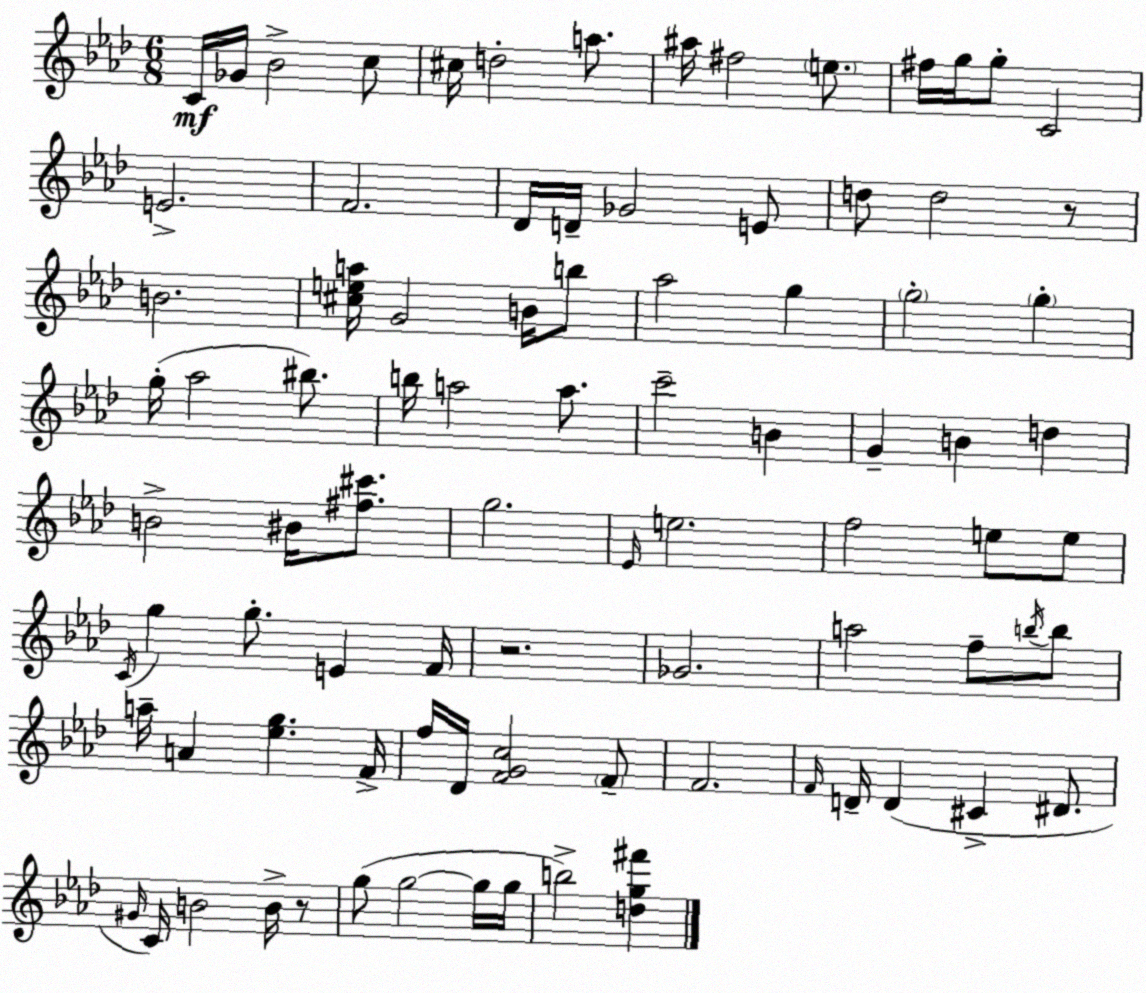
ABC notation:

X:1
T:
M:6/8
L:1/8
K:Fm
!mf!C/2 _G/2 !accent!B4 c | ^c/2 .=d4 =a3/2 | ^a/2 ^f4 =e3/2 | ^f/2 g/2 .g C4 |
!accent!=E6 | F6 | D/2 !tenuto!=D/2 _G4 =E | =d =d4 z |
=B6 | [^c=e=a]/2 G4 =B/2 =b | a4 g2 | .g4 .g2 |
(.g/2 a4 ^b3/2) | =b/2 =a4 =a3/2 | !tenuto!c'4 =B2 | !tenuto!G2 =B2 =d2 |
!accent!=B4 ^B/2 [^f^c']3/2 | g6 | {E/2} =e6 | f4 =e =e |
{/C/2} g2 .g3/2 =E2 F/2 | z6 | _G6 | =a4 !tenuto!f {/=b/2} =b |
!tenuto!=a/2 =A2 [eg]3 !accent!F/2 | f/2 D/2 [FGc]4 !tenuto!F | F6 | {F/2} !tenuto!=D/2 (=D2 !accent!^C2 ^D3/2 |
{^G/2} C/2) =B4 !accent!=B/2 z | (g g4- g/2 g/2 | !accent!=b4) [=dg^f']2 |]